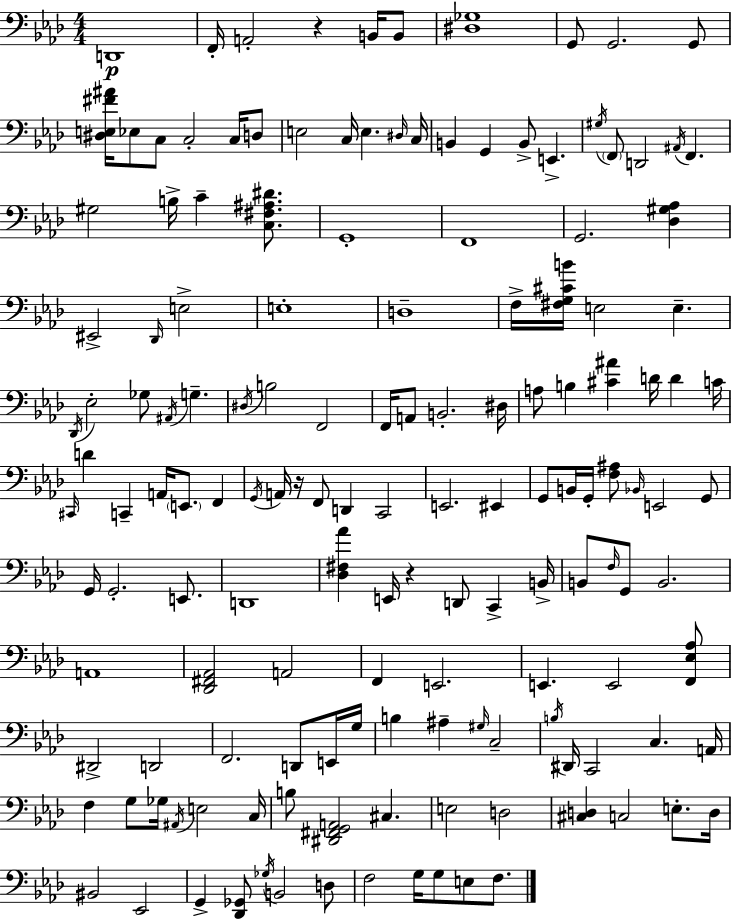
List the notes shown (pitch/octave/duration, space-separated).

D2/w F2/s A2/h R/q B2/s B2/e [D#3,Gb3]/w G2/e G2/h. G2/e [D#3,E3,F#4,A#4]/s Eb3/e C3/e C3/h C3/s D3/e E3/h C3/s E3/q. {D#3/s} C3/s B2/q G2/q B2/e E2/q. {G#3/s} F2/e D2/h {A#2/s} F2/q. G#3/h B3/s C4/q [C3,F#3,A#3,D#4]/e. G2/w F2/w G2/h. [Db3,G#3,Ab3]/q E#2/h {Db2/s} E3/h E3/w D3/w F3/s [F#3,G3,C#4,B4]/s E3/h E3/q. {Db2/s} Eb3/h Gb3/e {A#2/s} G3/q. {D#3/s} B3/h F2/h F2/s A2/e B2/h. D#3/s A3/e B3/q [C#4,A#4]/q D4/s D4/q C4/s {C#2/s} D4/q C2/q A2/s E2/e. F2/q {G2/s} A2/s R/s F2/e D2/q C2/h E2/h. E#2/q G2/e B2/s G2/s [F3,A#3]/e {Bb2/s} E2/h G2/e G2/s G2/h. E2/e. D2/w [Db3,F#3,Ab4]/q E2/s R/q D2/e C2/q B2/s B2/e {F3/s} G2/e B2/h. A2/w [Db2,F#2,Ab2]/h A2/h F2/q E2/h. E2/q. E2/h [F2,Eb3,Ab3]/e D#2/h D2/h F2/h. D2/e E2/s G3/s B3/q A#3/q {G#3/s} C3/h {B3/s} D#2/s C2/h C3/q. A2/s F3/q G3/e Gb3/s {A#2/s} E3/h C3/s B3/e [D#2,F#2,G2,A2]/h C#3/q. E3/h D3/h [C#3,D3]/q C3/h E3/e. D3/s B#2/h Eb2/h G2/q [Db2,Gb2]/e {Gb3/s} B2/h D3/e F3/h G3/s G3/e E3/e F3/e.